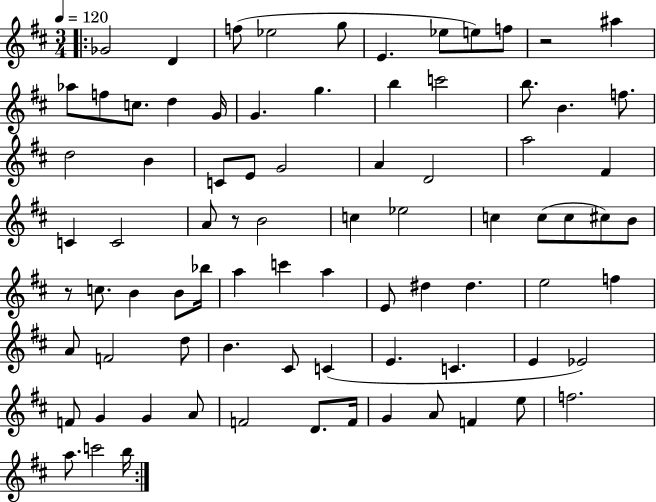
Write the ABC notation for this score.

X:1
T:
M:3/4
L:1/8
Q:1/4=120
K:D
|: _G4 D2 | (=f _e4 g | E3 _e =e) =f | z4 ^a2 |
_a =f =c3/2 d2 G/2 | G3 g3 | b2 =c'4 | b3/2 B3 =f3/2 |
d4 B2 | =C E G4 | A2 D4 | a4 F2 |
=C2 =C4 | A z B4 | =c2 _e4 | =c2 (=c =c ^c) B |
z =c3/2 B2 B _b/2 | a2 =c'2 a2 | E ^d2 ^d3 | e4 =f2 |
A =F4 d | B3 C (=C2 | E3 =C3 | E2 _E4) |
=F G2 G2 A | =F4 D3/2 =F/2 | G2 A =F2 e | =f6 |
a3/2 =c'4 b/2 :|